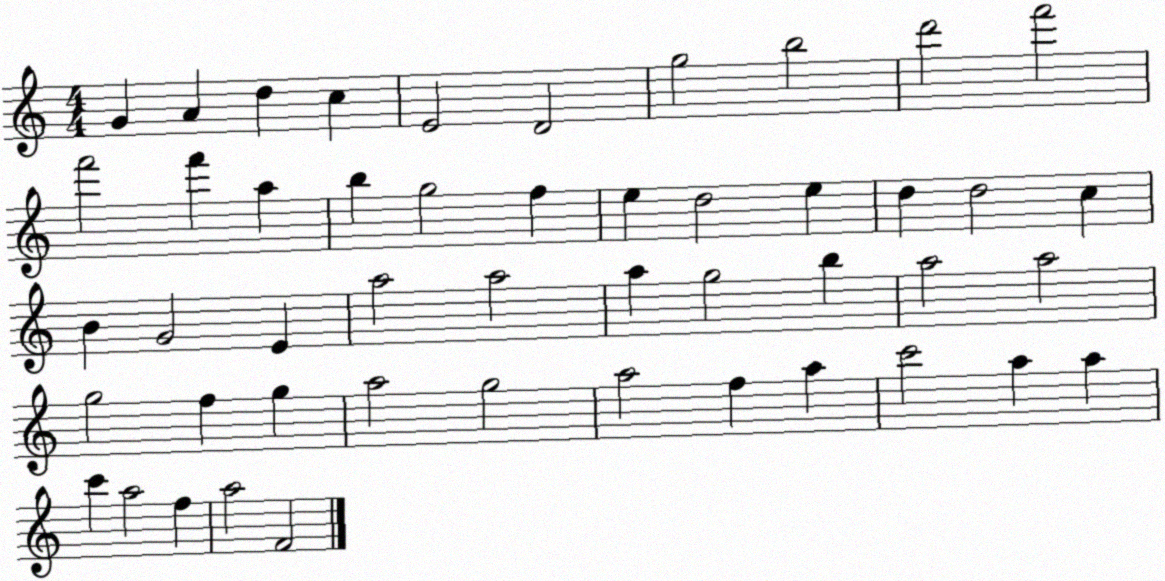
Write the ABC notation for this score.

X:1
T:
M:4/4
L:1/8
K:C
G2 A2 d2 c2 | E4 D4 | g4 b4 | d'4 f'4 |
f'4 f'2 a2 | b2 g4 f2 | e2 d4 e2 | d2 d4 c2 |
B2 G4 E2 | a4 a4 | a2 g4 b2 | a4 a4 |
g4 f2 g2 | a4 g4 | a4 f2 a2 | c'4 a2 a2 |
c'2 a4 f2 | a4 F4 |]